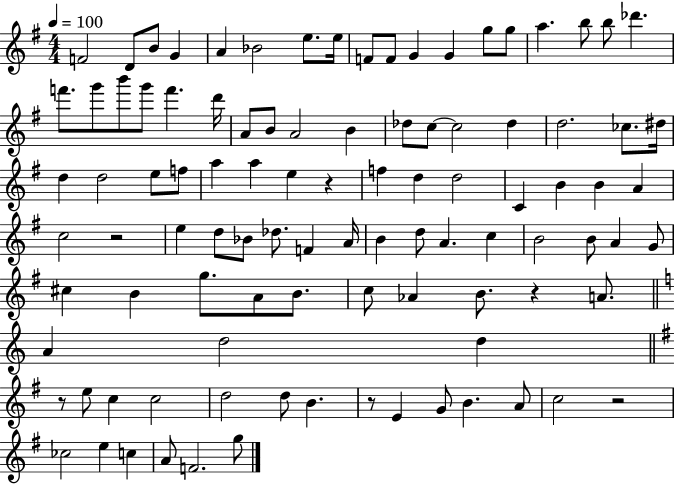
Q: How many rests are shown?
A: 6